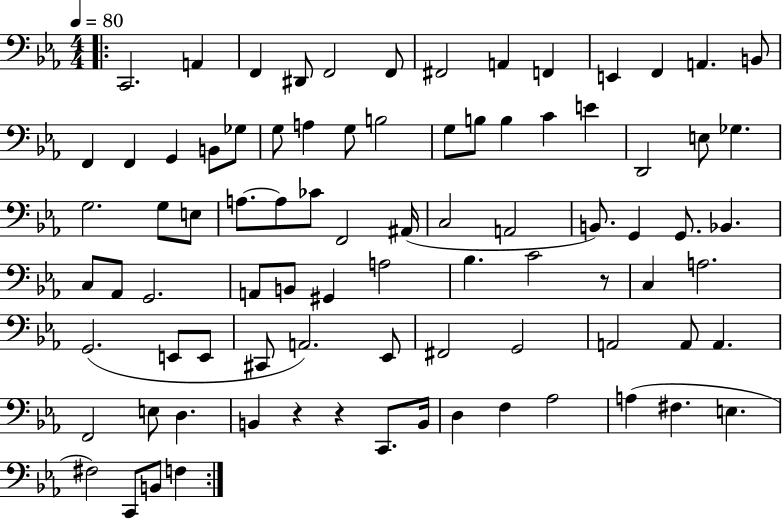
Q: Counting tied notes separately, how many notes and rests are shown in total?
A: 85